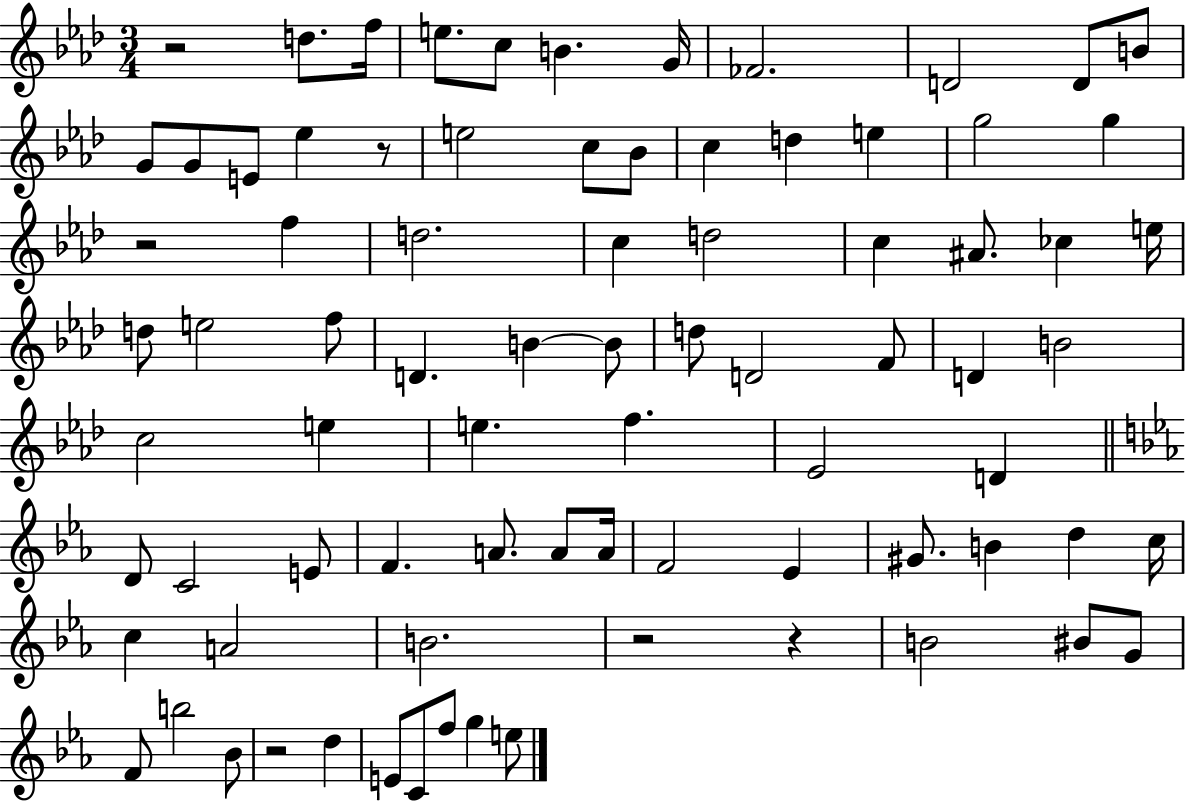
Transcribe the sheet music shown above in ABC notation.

X:1
T:
M:3/4
L:1/8
K:Ab
z4 =d3/2 f/2 | =e3/2 c =B3 G/2 | _F6 | =D4 =D =B |
G G =E _e2 z | =e4 c B | c2 =d2 =e2 | g4 g2 |
z4 f2 | =d6 | c2 =d4 | c2 ^A3/2 _c2 =e/2 |
=d =e4 f | =D3 =B2- =B | =d =D4 F | =D2 =B4 |
c4 =e2 | =e3 f3 | E4 =D2 ||
K:Eb
D C4 =E | F3 =A3/2 =A =A/2 | F4 E2 | ^G3/2 =B2 d2 c/2 |
c2 =A4 | =B6 | z4 z2 | =B4 ^B G |
F =b4 _B | z4 d2 | =E C f g2 =e |]